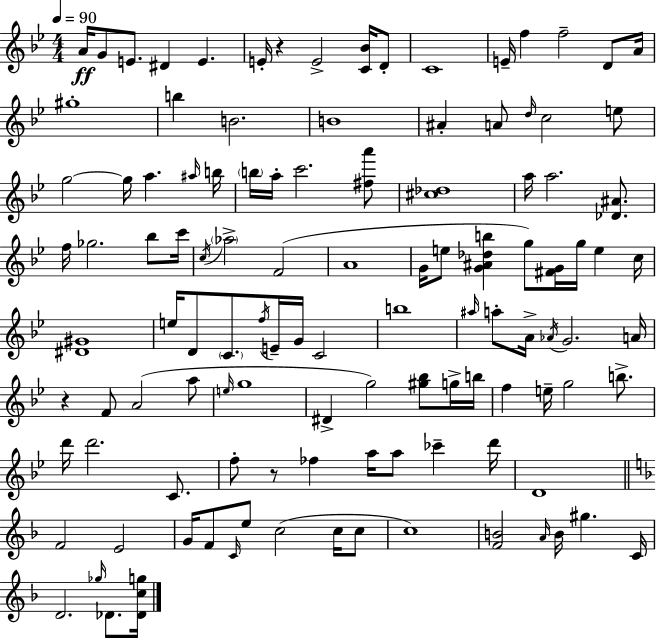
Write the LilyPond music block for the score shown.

{
  \clef treble
  \numericTimeSignature
  \time 4/4
  \key g \minor
  \tempo 4 = 90
  a'16\ff g'8 e'8. dis'4 e'4. | e'16-. r4 e'2-> <c' bes'>16 d'8-. | c'1 | e'16-- f''4 f''2-- d'8 a'16 | \break gis''1-. | b''4 b'2. | b'1 | ais'4-. a'8 \grace { d''16 } c''2 e''8 | \break g''2~ g''16 a''4. \grace { ais''16 } b''16 | \parenthesize b''16 a''16-. c'''2. <fis'' a'''>8 | <cis'' des''>1 | a''16 a''2. <des' ais'>8. | \break f''16 ges''2. bes''8 c'''16 | \acciaccatura { c''16 } \parenthesize aes''2-> f'2( | a'1 | g'16 e''8 <g' ais' des'' b''>4 g''8) <fis' g'>16 g''16 e''4 c''16 | \break <dis' gis'>1 | e''16 d'8 \parenthesize c'8. \acciaccatura { f''16 } e'16-- g'16 c'2 | b''1 | \grace { ais''16 } a''8-. a'16-> \acciaccatura { aes'16 } g'2. a'16 | \break r4 f'8 a'2( a''8 | \grace { e''16 } g''1 | dis'4-> g''2) <gis'' bes''>8 g''16-> b''16 | f''4 e''16-- g''2 b''8.-> | \break d'''16 d'''2. c'8. | f''8-. r8 fes''4 a''16 a''8 ces'''4-- d'''16 | d'1 | \bar "||" \break \key f \major f'2 e'2 | g'16 f'8 \grace { c'16 } e''8 c''2( c''16 c''8 | c''1) | <f' b'>2 \grace { a'16 } b'16 gis''4. c'16 | \break d'2. \grace { ges''16 } des'8. <des' c'' g''>16 | \bar "|."
}